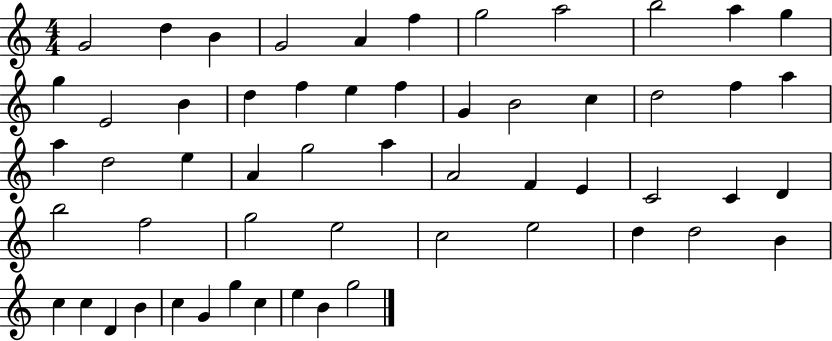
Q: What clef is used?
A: treble